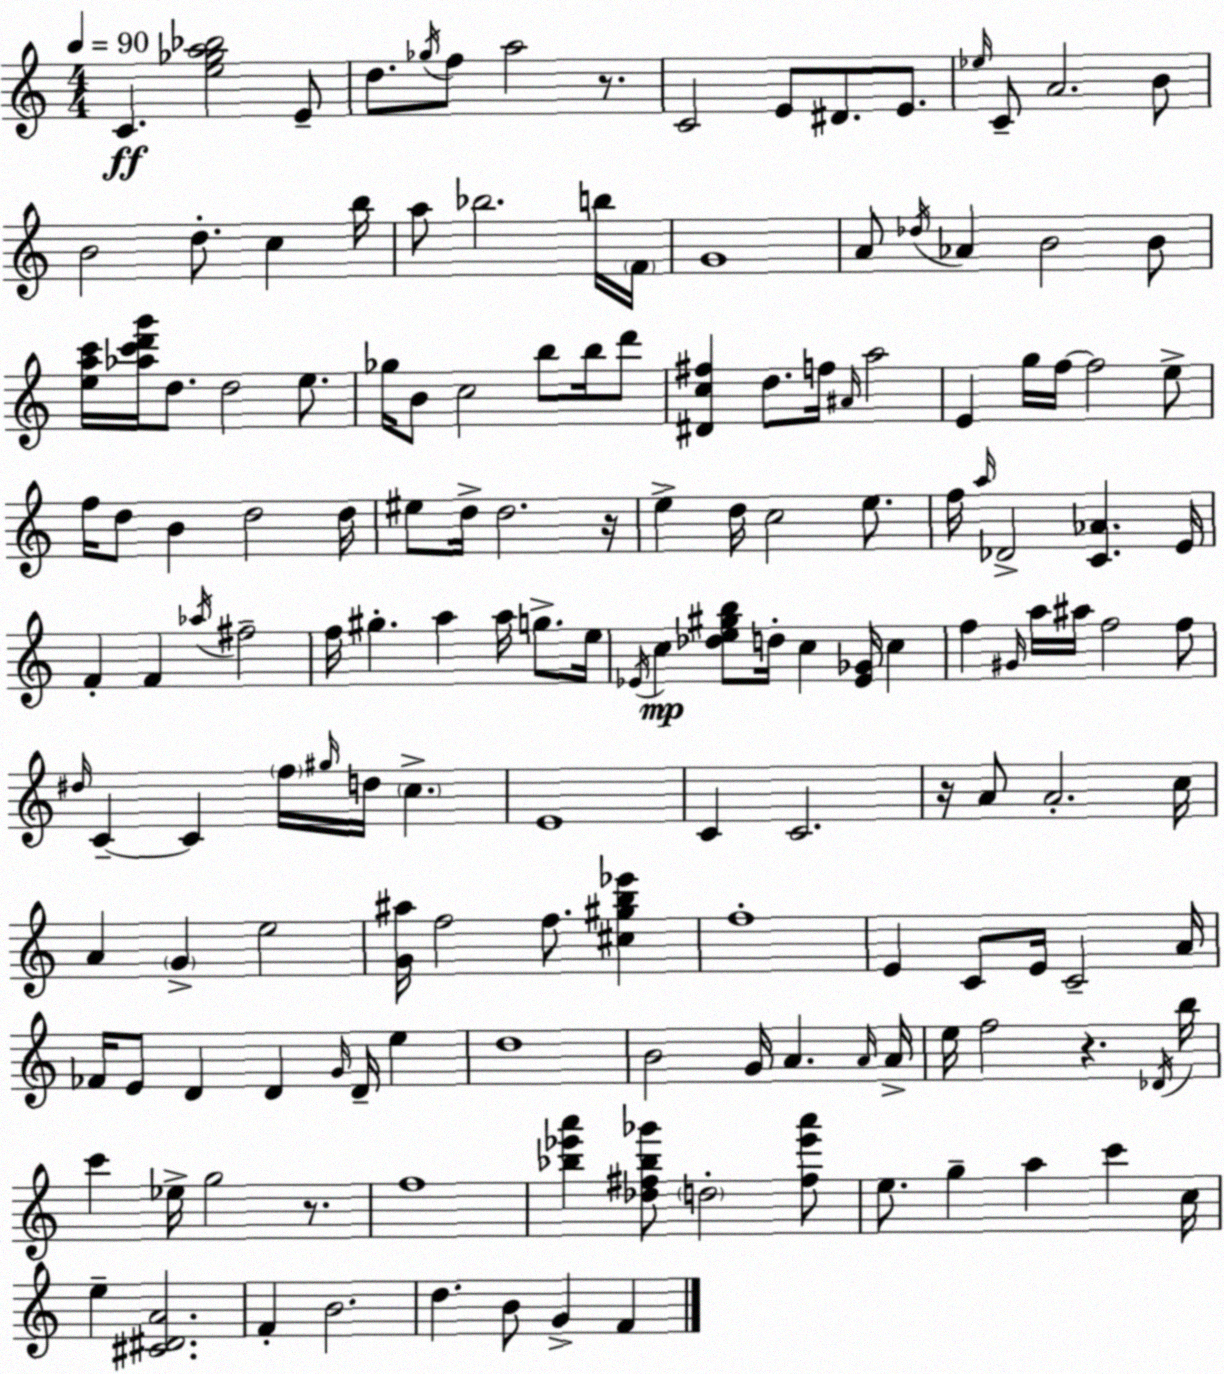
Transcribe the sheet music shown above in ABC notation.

X:1
T:
M:4/4
L:1/8
Q:1/4=90
K:Am
!ff!C3 [e_ga_b]4 !tenuto!E | d3/2 {/_g/2} f a4 z3/2 | C4 E ^D3/2 E3/2 | {_e/2} !tenuto!C A6 B |
B4 .d3/2 c2 b/2 | a _b6 =b/2 F/2 | G8 | A {/_d/2} _A2 B4 B |
[eac']/2 [_ac'd'g']/2 d3/2 d4 e3/2 | _g/2 B c4 b b/2 d' | [^Dc^f]2 =d3/2 =f/2 {^A/2} =a4 | E2 g/2 f/2- f4 !accent!e |
f/2 d B2 d4 d/2 | ^e !accent!d/2 d6 z/2 | !accent!e2 d/2 c4 e3/2 | f/2 {a/2} !accent!_D4 [C_A]3 E/2 |
.F2 F2 {/_a/2} !tenuto!^f4 | f/2 .^g3 a2 a/2 !accent!=g3/2 e/2 | {/_E/2} !mp!c2 [_d=e^gb] .=d/2 c2 [_E_G]/2 c2 | f2 {^G/2} a/2 ^a/2 f4 f |
{^d/2} !tenuto!C2- C2 f/2 {^g/2} =d/2 !accent!c3 | E8 | C2 C6 | z/2 A .A6 c/2 |
A2 !accent!G2 e4 | [G^a]/2 f4 f3/2 [^c^gb_e']2 | .f8 | E2 C E/2 !tenuto!C4 A/2 |
_F/2 E D2 D2 {G/2} !tenuto!D/2 e2 | d8 | B4 G/2 A3 {A/2} !accent!A/2 | e/2 f4 z3 {/_D/2} b/2 |
c'2 !accent!_e/2 g4 z3/2 | f8 | [_b_e'a']2 [_d^f_b_g'] .=d4 [^f_e'a'] | e3/2 !tenuto!g2 a2 c'2 c/2 |
!tenuto!e2 [^C^DA]6 | .F2 B6 | d3 B !accent!G2 F2 |]